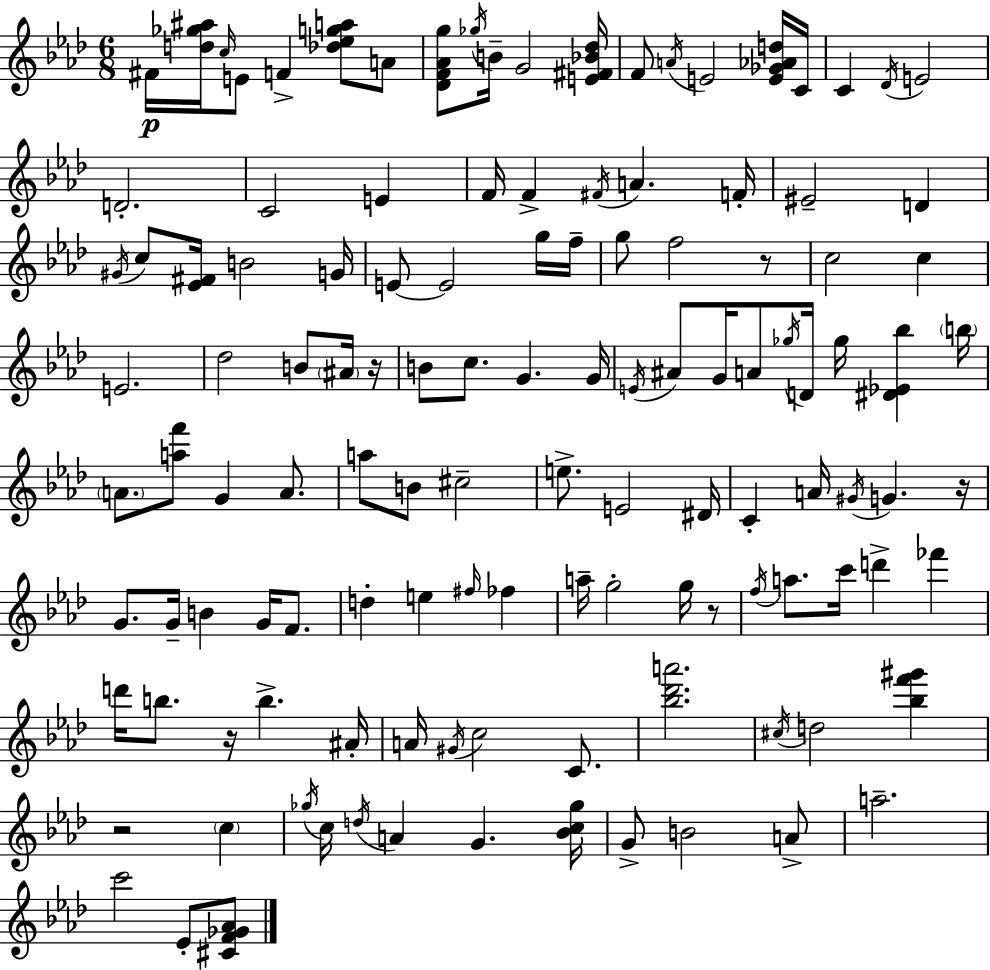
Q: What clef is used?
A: treble